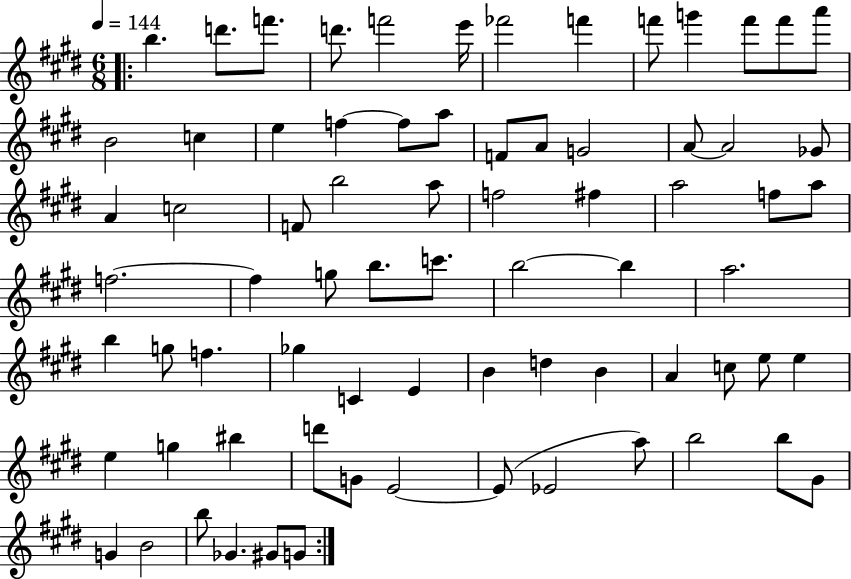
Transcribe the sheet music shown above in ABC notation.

X:1
T:
M:6/8
L:1/8
Q:1/4=144
K:E
|: b3 =d'3/2 =f'3/2 | =d'3/2 =f'4 e'/2 | _f'4 =f'2 | =f' =g'2 =f' =f' a' |
B4 =c2 | e2 =f2- =f a | =F A =G4 | A- A4 _G |
A2 =c4 | =F b4 a | =f4 ^f2 | a4 =f a |
=f6- | =f2 =g b3/2 =c'3/2 | b4- b2 | a6 |
b2 =g =f3 | _g2 =C2 E2 | B2 =d2 B2 | A2 =c e e2 |
e2 =g2 ^b2 | =d' =G E4- | (E _E4 a) | b4 b G |
=G2 B4 | b _G3 ^G =G :|